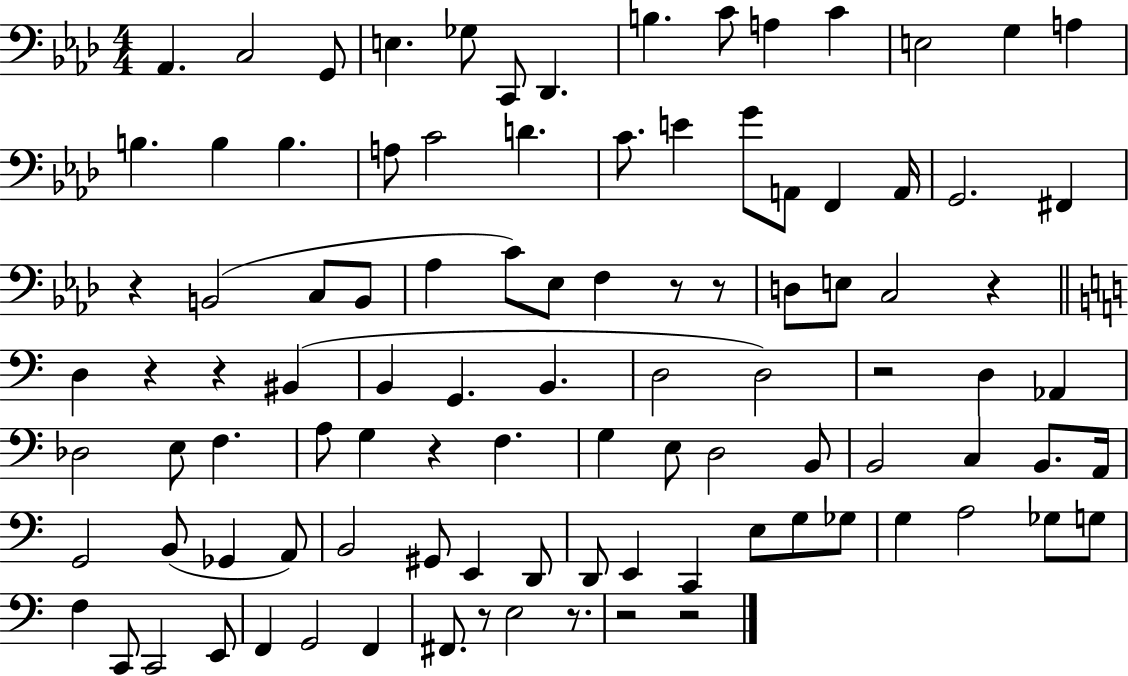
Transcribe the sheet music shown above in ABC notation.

X:1
T:
M:4/4
L:1/8
K:Ab clef=bass
A,,3 C,4 G,, | =E,3 _G, C,, D,,3 | =B,3 C =A,2 C2 | =E,4 G,2 =A,2 |
=B,3 =B,2 =B,3 | =A, C4 =D3 | C3/2 =E2 G =A,, F,,2 =A,,/2 | G,,6 ^F,,2 |
z2 (=B,,4 C, =B,, | A,2 C) E, F,2 z z | =D, =E, C,4 z2 ||
K:Am clef=bass
D,2 z2 z2 (^B,,2 | B,,2 G,,3 B,,3 | D,4 D,4) | z4 D,2 _A,,2 |
_D,4 E, F,3 | A, G,2 z2 F,3 | G,2 E, D,4 B,, | B,,4 C,2 B,,3/2 A,,/2 |
G,,4 (B,, _G,,2 A,,) | B,,4 ^G,, E,,2 D,, | D,, E,,2 C,,2 E, G, _G, | G,2 A,4 _G, =G, |
F,2 C,, C,,4 E,, | F,,2 G,,4 F,,2 | ^F,,3/2 z E,4 z3/2 | z4 z4 |]